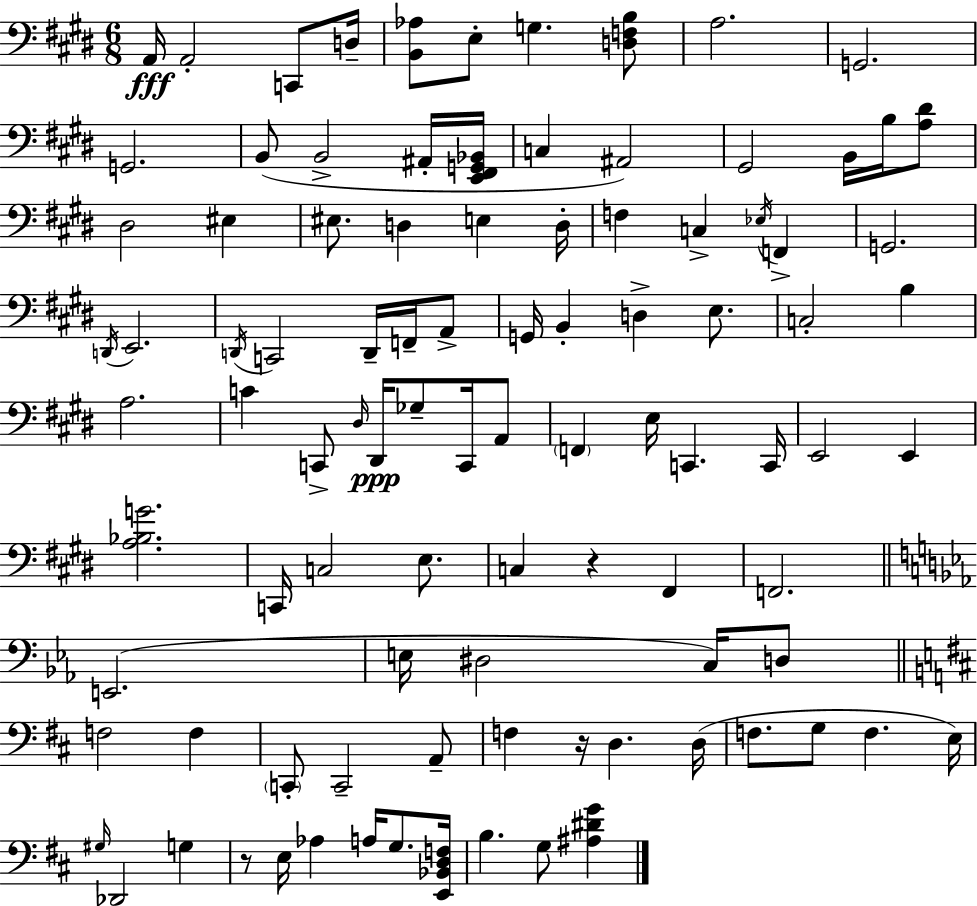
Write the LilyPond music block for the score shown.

{
  \clef bass
  \numericTimeSignature
  \time 6/8
  \key e \major
  a,16\fff a,2-. c,8 d16-- | <b, aes>8 e8-. g4. <d f b>8 | a2. | g,2. | \break g,2. | b,8( b,2-> ais,16-. <e, fis, g, bes,>16 | c4 ais,2) | gis,2 b,16 b16 <a dis'>8 | \break dis2 eis4 | eis8. d4 e4 d16-. | f4 c4-> \acciaccatura { ees16 } f,4-> | g,2. | \break \acciaccatura { d,16 } e,2. | \acciaccatura { d,16 } c,2 d,16-- f,16-- a,8-> | g,16 b,4-. d4-> e8. | c2-. b4 | \break a2. | c'4 c,8-> \grace { dis16 }\ppp dis,16 ges8-- c,16 a,8 | \parenthesize f,4 e16 c,4. c,16 | e,2 e,4 | \break <a bes g'>2. | c,16 c2 e8. | c4 r4 fis,4 | f,2. | \break \bar "||" \break \key ees \major e,2.( | e16 dis2 c16) d8 | \bar "||" \break \key b \minor f2 f4 | \parenthesize c,8-. c,2-- a,8-- | f4 r16 d4. d16( | f8. g8 f4. e16) | \break \grace { gis16 } des,2 g4 | r8 e16 aes4 a16 g8. <e, bes, d f>16 | b4. g8 <ais dis' g'>4 | \bar "|."
}